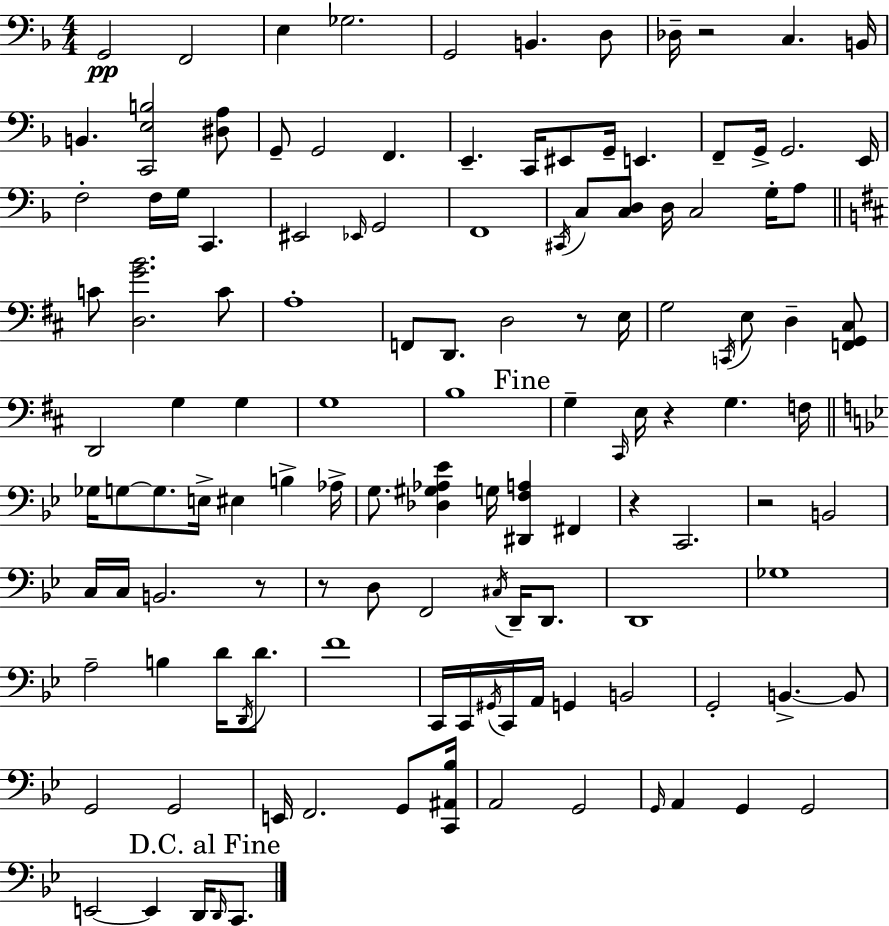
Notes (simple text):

G2/h F2/h E3/q Gb3/h. G2/h B2/q. D3/e Db3/s R/h C3/q. B2/s B2/q. [C2,E3,B3]/h [D#3,A3]/e G2/e G2/h F2/q. E2/q. C2/s E#2/e G2/s E2/q. F2/e G2/s G2/h. E2/s F3/h F3/s G3/s C2/q. E#2/h {Eb2/s} G2/h F2/w {C#2/s} C3/e [C3,D3]/e D3/s C3/h G3/s A3/e C4/e [D3,G4,B4]/h. C4/e A3/w F2/e D2/e. D3/h R/e E3/s G3/h {C2/s} E3/e D3/q [F2,G2,C#3]/e D2/h G3/q G3/q G3/w B3/w G3/q {C#2/s} E3/s R/q G3/q. F3/s Gb3/s G3/e G3/e. E3/s E#3/q B3/q Ab3/s G3/e. [Db3,G#3,Ab3,Eb4]/q G3/s [D#2,F3,A3]/q F#2/q R/q C2/h. R/h B2/h C3/s C3/s B2/h. R/e R/e D3/e F2/h {C#3/s} D2/s D2/e. D2/w Gb3/w A3/h B3/q D4/s {D2/s} D4/e. F4/w C2/s C2/s {G#2/s} C2/s A2/s G2/q B2/h G2/h B2/q. B2/e G2/h G2/h E2/s F2/h. G2/e [C2,A#2,Bb3]/s A2/h G2/h {G2/s} A2/q G2/q G2/h E2/h E2/q D2/s {D2/s} C2/e.